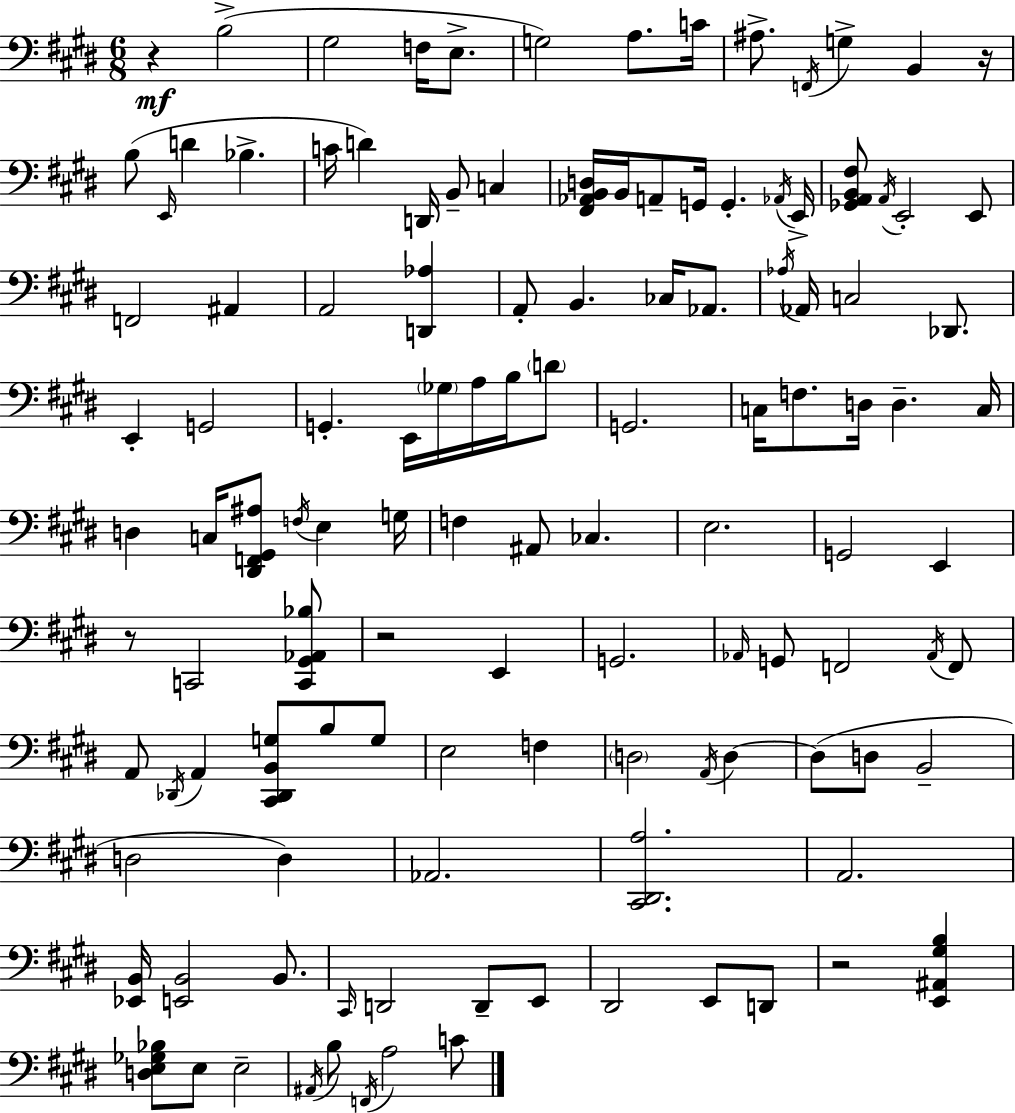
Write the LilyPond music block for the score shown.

{
  \clef bass
  \numericTimeSignature
  \time 6/8
  \key e \major
  r4\mf b2->( | gis2 f16 e8.-> | g2) a8. c'16 | ais8.-> \acciaccatura { f,16 } g4-> b,4 r16 | \break b8( \grace { e,16 } d'4 bes4.-> | c'16 d'4) d,16 b,8-- c4 | <fis, aes, b, d>16 b,16 a,8-- g,16 g,4.-. \acciaccatura { aes,16 } e,16-> | <ges, a, b, fis>8 \acciaccatura { a,16 } e,2-. e,8 | \break f,2 ais,4 | a,2 <d, aes>4 | a,8-. b,4. ces16 aes,8. | \acciaccatura { aes16 } aes,16 c2 des,8. | \break e,4-. g,2 | g,4.-. e,16 \parenthesize ges16 a16 b16 \parenthesize d'8 | g,2. | c16 f8. d16 d4.-- c16 | \break d4 c16 <dis, f, gis, ais>8 \acciaccatura { f16 } e4 g16 | f4 ais,8 ces4. | e2. | g,2 e,4 | \break r8 c,2 <c, gis, aes, bes>8 | r2 e,4 | g,2. | \grace { aes,16 } g,8 f,2 \acciaccatura { aes,16 } f,8 | \break a,8 \acciaccatura { des,16 } a,4 <cis, des, b, g>8 b8 g8 | e2 f4 | \parenthesize d2 \acciaccatura { a,16 } d4~ | d8( d8 b,2-- | \break d2 d4) | aes,2. | <cis, dis, a>2. | a,2. | \break <ees, b,>16 <e, b,>2 b,8. | \grace { cis,16 } d,2 d,8-- e,8 | dis,2 e,8 d,8 | r2 <e, ais, gis b>4 | \break <d e ges bes>8 e8 e2-- | \acciaccatura { ais,16 } b8 \acciaccatura { f,16 } a2 c'8 | \bar "|."
}